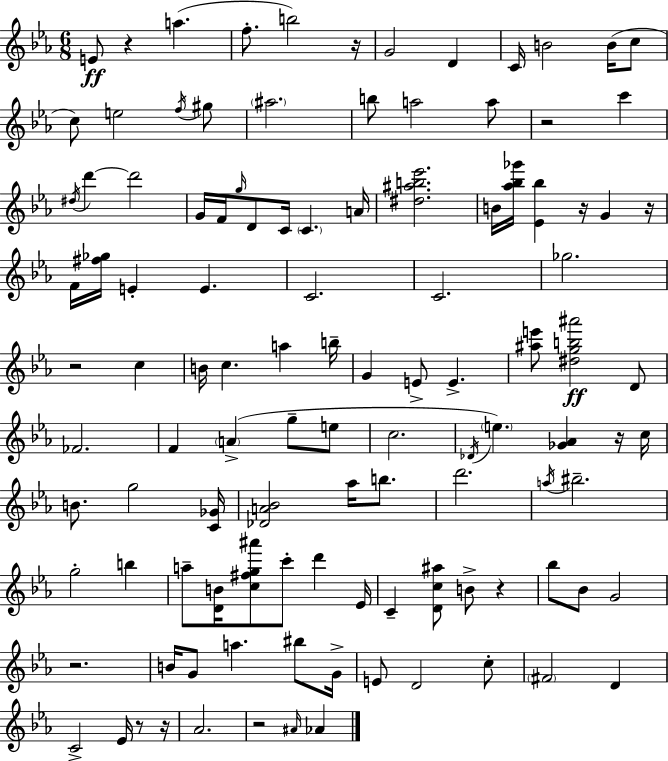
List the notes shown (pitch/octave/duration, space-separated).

E4/e R/q A5/q. F5/e. B5/h R/s G4/h D4/q C4/s B4/h B4/s C5/e C5/e E5/h {F5/s} G#5/e A#5/h. B5/e A5/h A5/e R/h C6/q {D#5/s} D6/q D6/h G4/s F4/s {G5/s} D4/e C4/s C4/q. A4/s [D#5,A#5,B5,Eb6]/h. B4/s [Ab5,Bb5,Gb6]/s [Eb4,Bb5]/q R/s G4/q R/s F4/s [F#5,Gb5]/s E4/q E4/q. C4/h. C4/h. Gb5/h. R/h C5/q B4/s C5/q. A5/q B5/s G4/q E4/e E4/q. [A#5,E6]/e [D#5,G5,B5,A#6]/h D4/e Fb4/h. F4/q A4/q G5/e E5/e C5/h. {Db4/s} E5/q. [Gb4,Ab4]/q R/s C5/s B4/e. G5/h [C4,Gb4]/s [Db4,A4,Bb4]/h Ab5/s B5/e. D6/h. {A5/s} B#5/h. G5/h B5/q A5/e [D4,B4]/s [C5,F#5,G5,A#6]/e C6/e D6/q Eb4/s C4/q [D4,C5,A#5]/e B4/e R/q Bb5/e Bb4/e G4/h R/h. B4/s G4/e A5/q. B#5/e G4/s E4/e D4/h C5/e F#4/h D4/q C4/h Eb4/s R/e R/s Ab4/h. R/h {A#4/s} Ab4/q